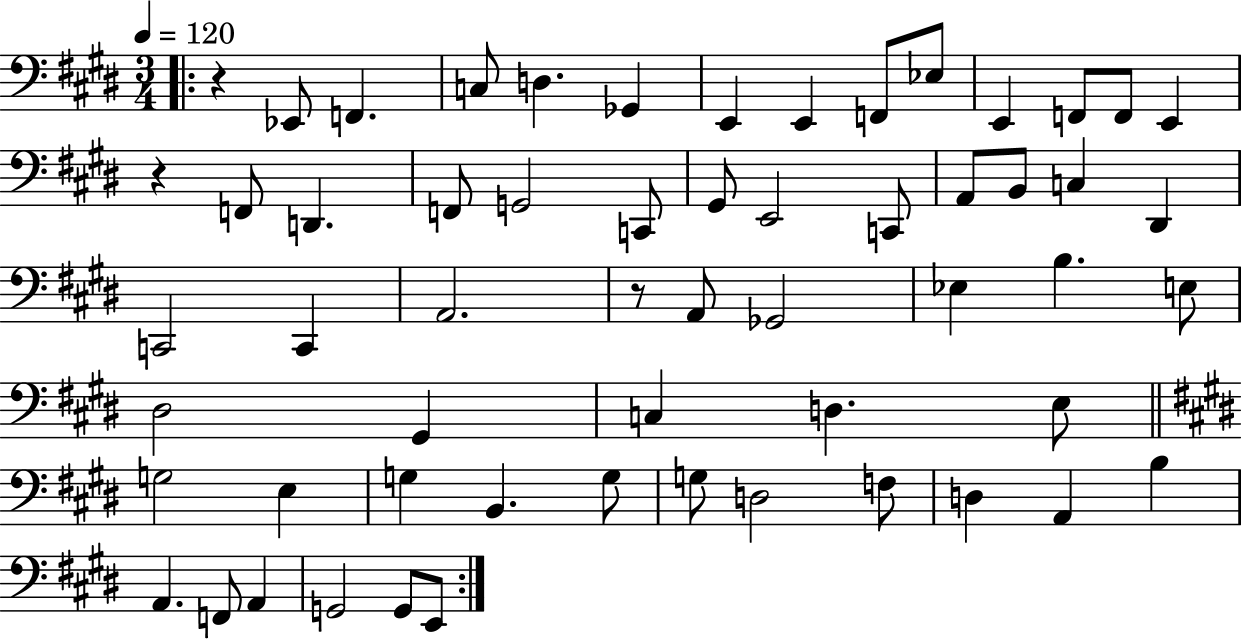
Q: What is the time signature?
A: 3/4